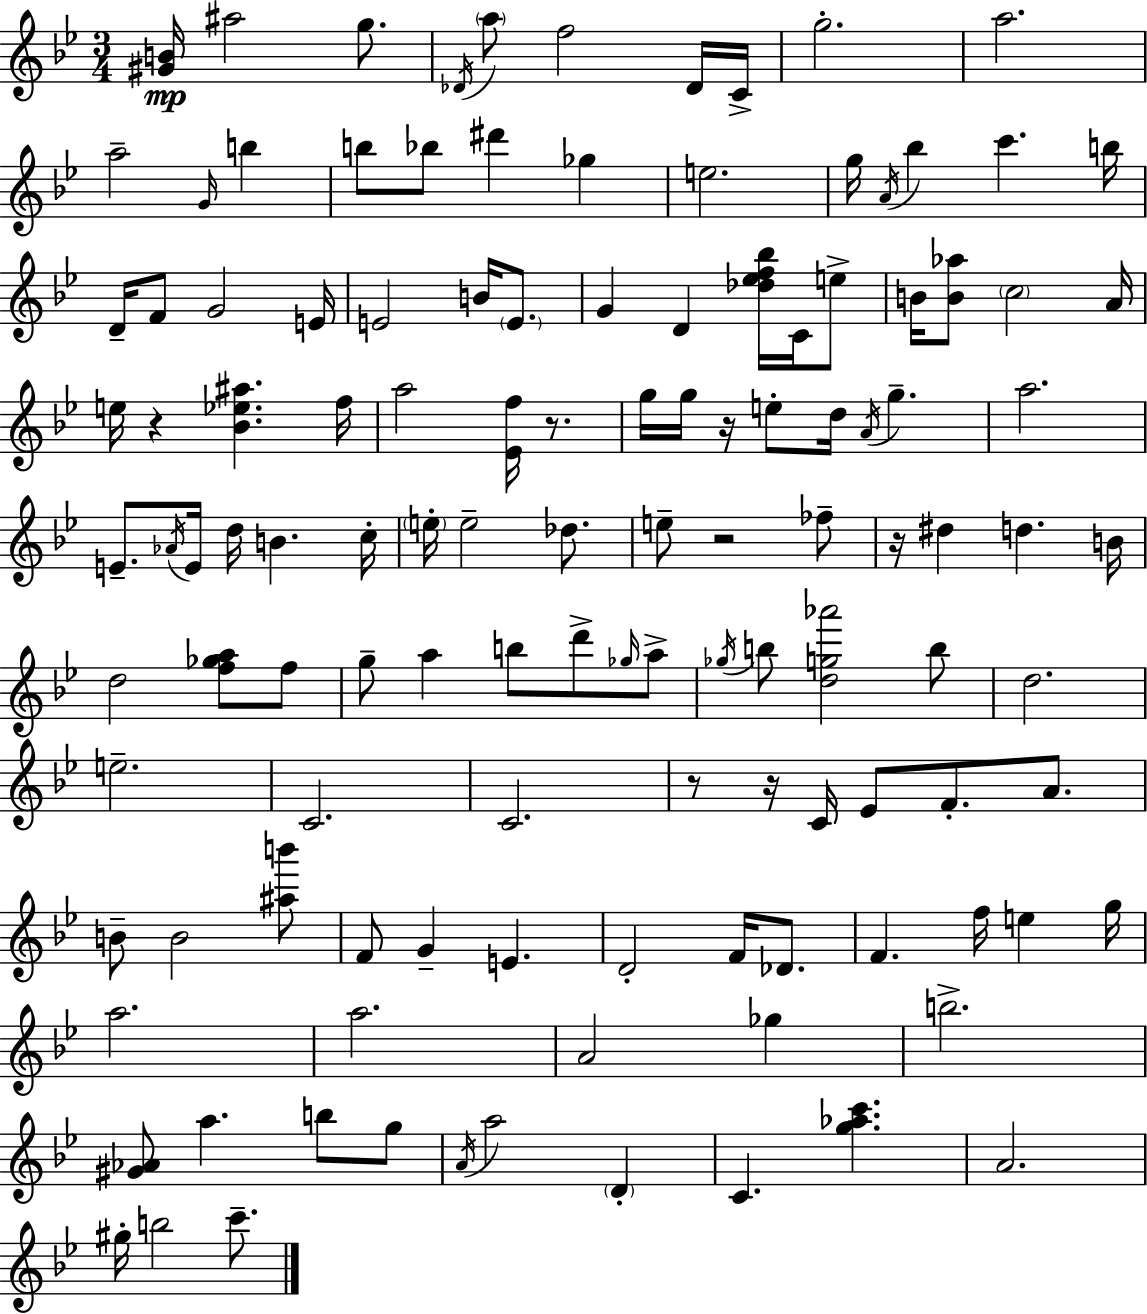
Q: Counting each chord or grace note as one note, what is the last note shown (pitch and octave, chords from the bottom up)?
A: C6